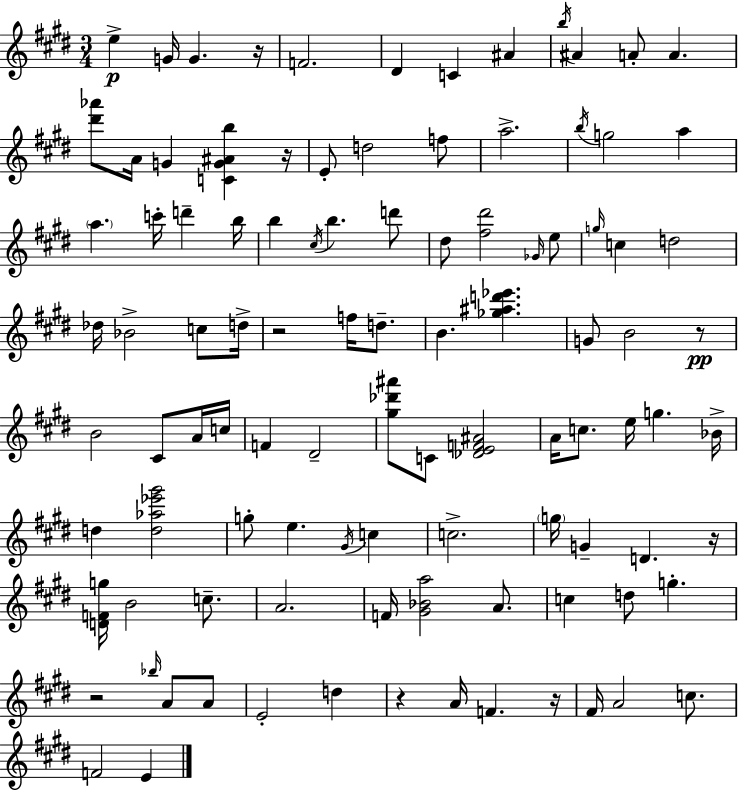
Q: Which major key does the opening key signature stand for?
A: E major